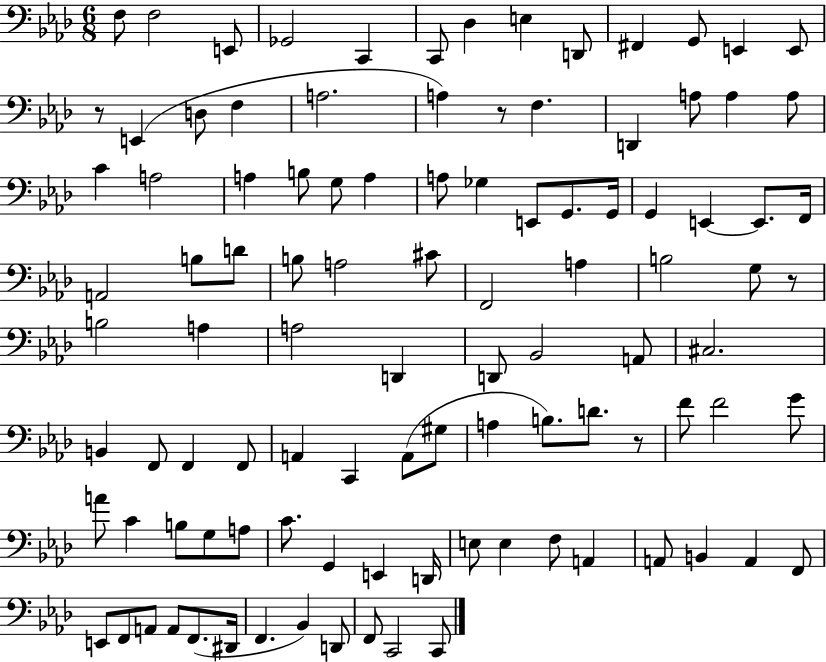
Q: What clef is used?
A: bass